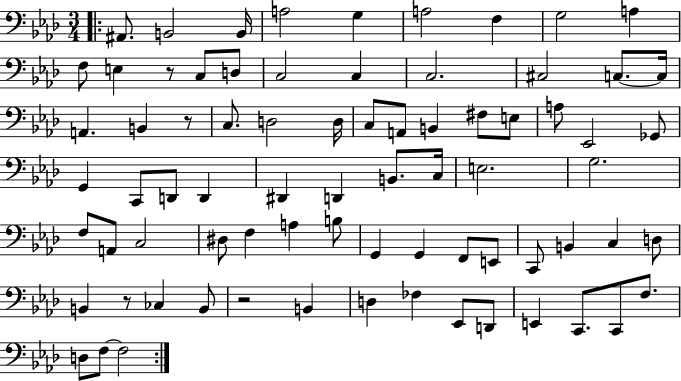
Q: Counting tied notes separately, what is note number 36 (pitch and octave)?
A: D2